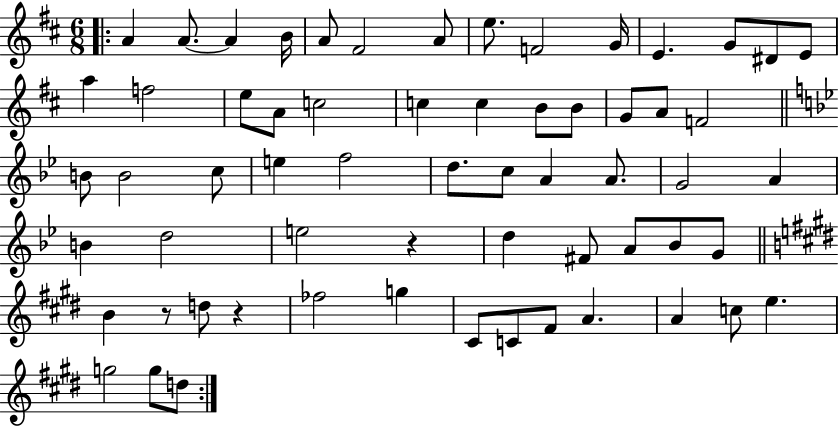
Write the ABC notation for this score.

X:1
T:
M:6/8
L:1/8
K:D
|: A2 A3/2- A2 B/2 | A F4 A | e3/2 =F4 G/2 | E3 G ^D E |
a2 =f4 | e A =c4 | =c2 =c2 B B | G A =F4 ||
K:Bb
=B =B4 c | =e2 f4 | d3/2 c A2 A3/2 | G4 A2 |
=B2 d4 | =e4 z2 | d2 ^F A B G ||
K:E
B2 z =d z2 | _f4 =g2 | C =C F A3 | A2 =c e3 |
=g4 =g =d :|